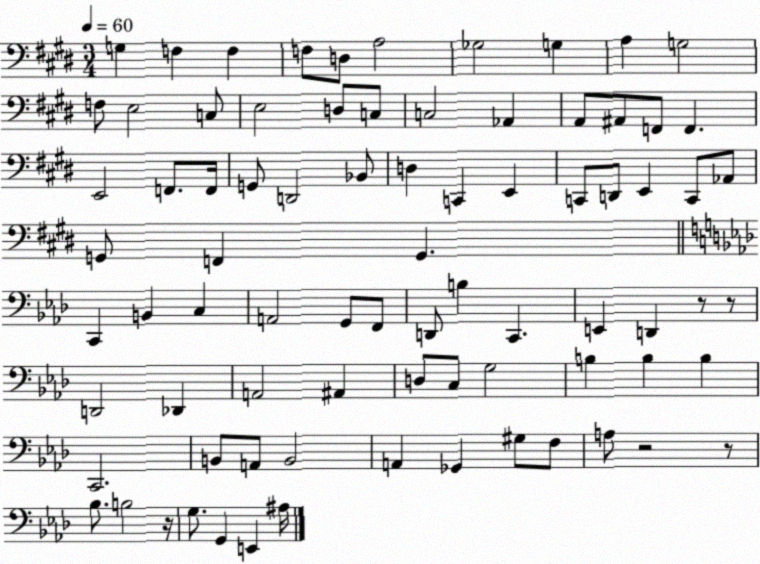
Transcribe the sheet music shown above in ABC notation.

X:1
T:
M:3/4
L:1/8
Q:1/4=60
K:E clef=bass
=G,2 =F,2 =F,2 | =F, =D, A,4 | _G,4 =G,2 | A,2 =G,4 |
=F, E,4 =C, | E,4 =D, =C, | =C,4 _A,,2 | A,, ^A,, =F,, =F,,3 |
E,,4 =F,,3/2 =F,,/2 | =G,, =D,,4 _B,, | =D,2 =C,,2 E,,2 | =C,, =D,, E,,2 =C,, _A,, |
=G,, =F,,2 =G,,3 ||
K:Ab clef=bass
C,,2 =B,,2 C,2 | =A,,4 G,, F,, | =D,, =B,2 C,,3 | =E,,2 =D,,2 z z |
=D,,4 _D,,2 | =A,,4 ^A,,2 | =D, C, G,4 | =B,2 =B,2 =B,2 |
C,,6 | =B,, =A,, =B,,4 | =A,,2 _G,,2 ^G, F, | =A, z4 z |
B,3/2 =B,4 z/2 | G,3/2 G,,2 =E,,2 ^A,/2 |]